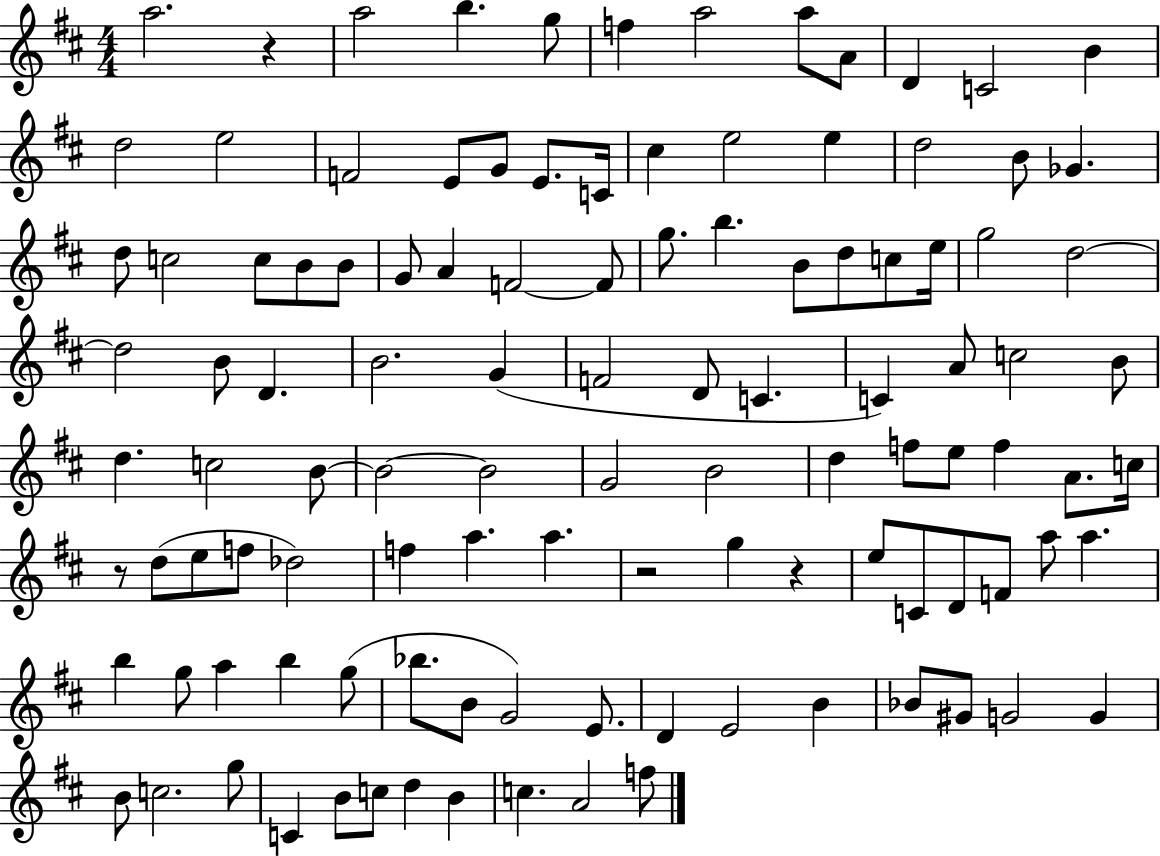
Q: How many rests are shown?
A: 4